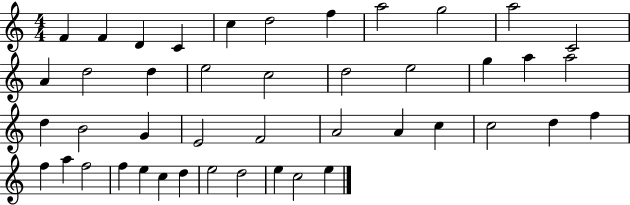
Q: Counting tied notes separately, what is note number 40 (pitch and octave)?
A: E5